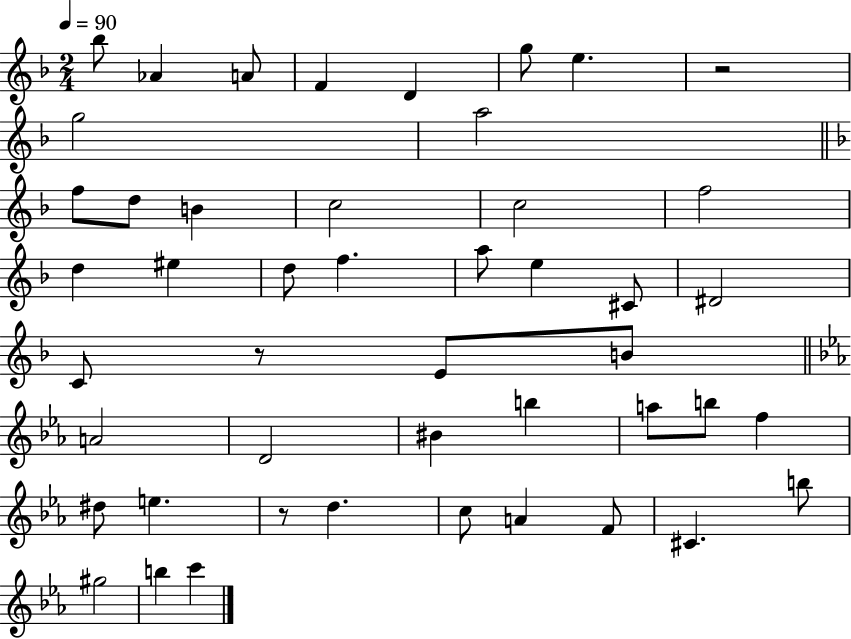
{
  \clef treble
  \numericTimeSignature
  \time 2/4
  \key f \major
  \tempo 4 = 90
  bes''8 aes'4 a'8 | f'4 d'4 | g''8 e''4. | r2 | \break g''2 | a''2 | \bar "||" \break \key d \minor f''8 d''8 b'4 | c''2 | c''2 | f''2 | \break d''4 eis''4 | d''8 f''4. | a''8 e''4 cis'8 | dis'2 | \break c'8 r8 e'8 b'8 | \bar "||" \break \key c \minor a'2 | d'2 | bis'4 b''4 | a''8 b''8 f''4 | \break dis''8 e''4. | r8 d''4. | c''8 a'4 f'8 | cis'4. b''8 | \break gis''2 | b''4 c'''4 | \bar "|."
}